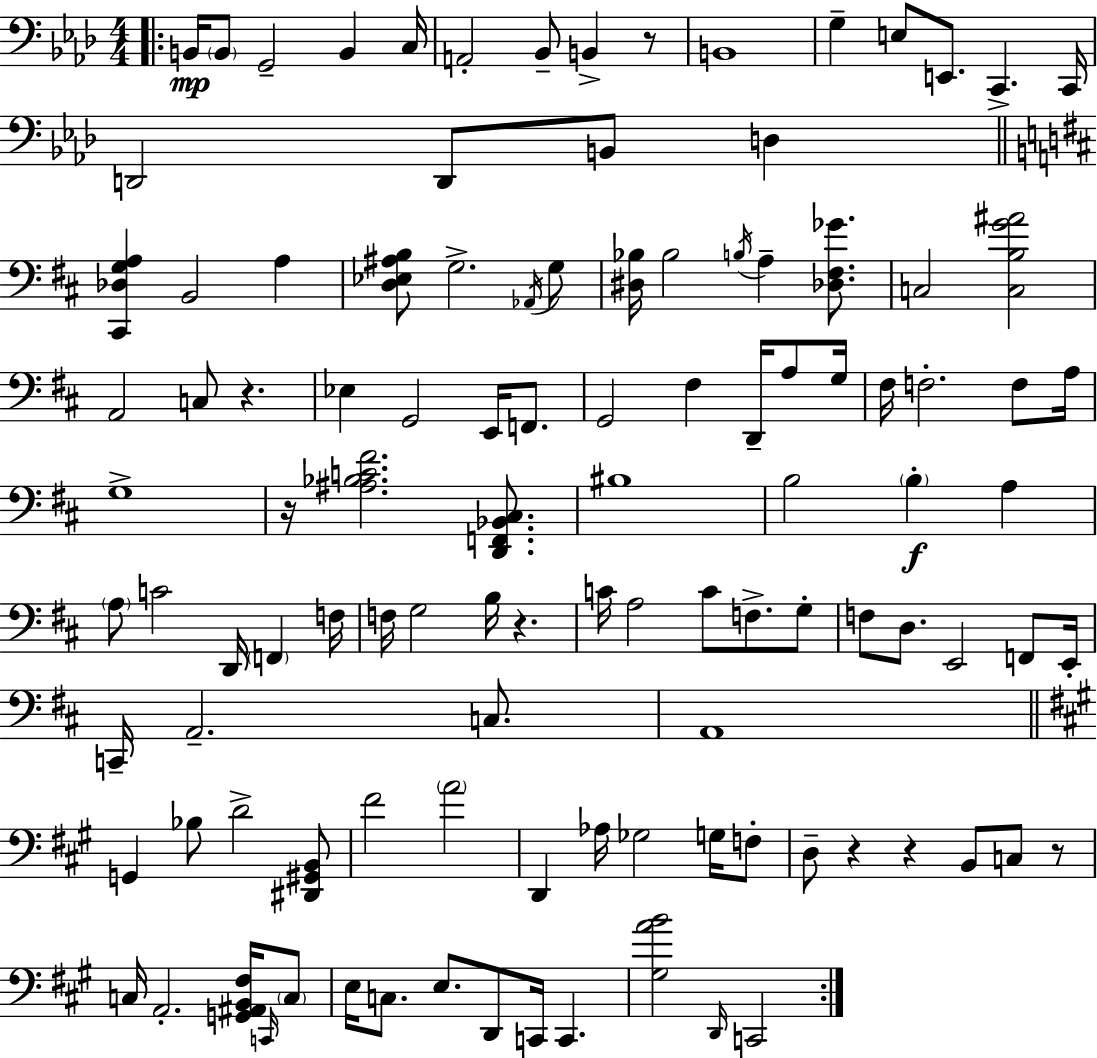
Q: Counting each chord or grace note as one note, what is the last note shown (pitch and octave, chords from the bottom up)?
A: C2